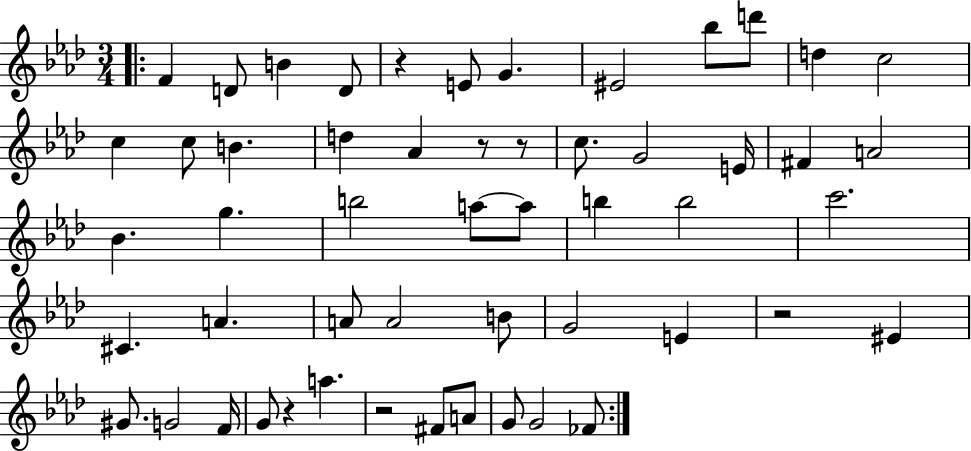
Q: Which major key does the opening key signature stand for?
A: Ab major